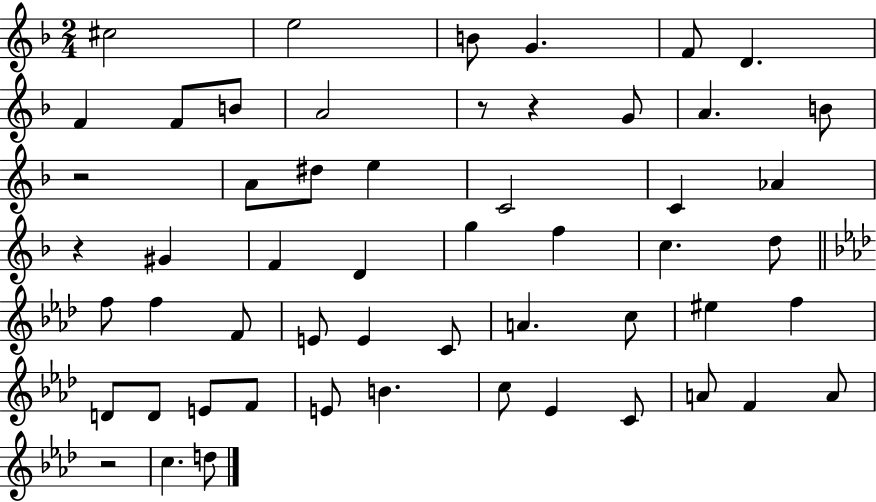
{
  \clef treble
  \numericTimeSignature
  \time 2/4
  \key f \major
  cis''2 | e''2 | b'8 g'4. | f'8 d'4. | \break f'4 f'8 b'8 | a'2 | r8 r4 g'8 | a'4. b'8 | \break r2 | a'8 dis''8 e''4 | c'2 | c'4 aes'4 | \break r4 gis'4 | f'4 d'4 | g''4 f''4 | c''4. d''8 | \break \bar "||" \break \key aes \major f''8 f''4 f'8 | e'8 e'4 c'8 | a'4. c''8 | eis''4 f''4 | \break d'8 d'8 e'8 f'8 | e'8 b'4. | c''8 ees'4 c'8 | a'8 f'4 a'8 | \break r2 | c''4. d''8 | \bar "|."
}